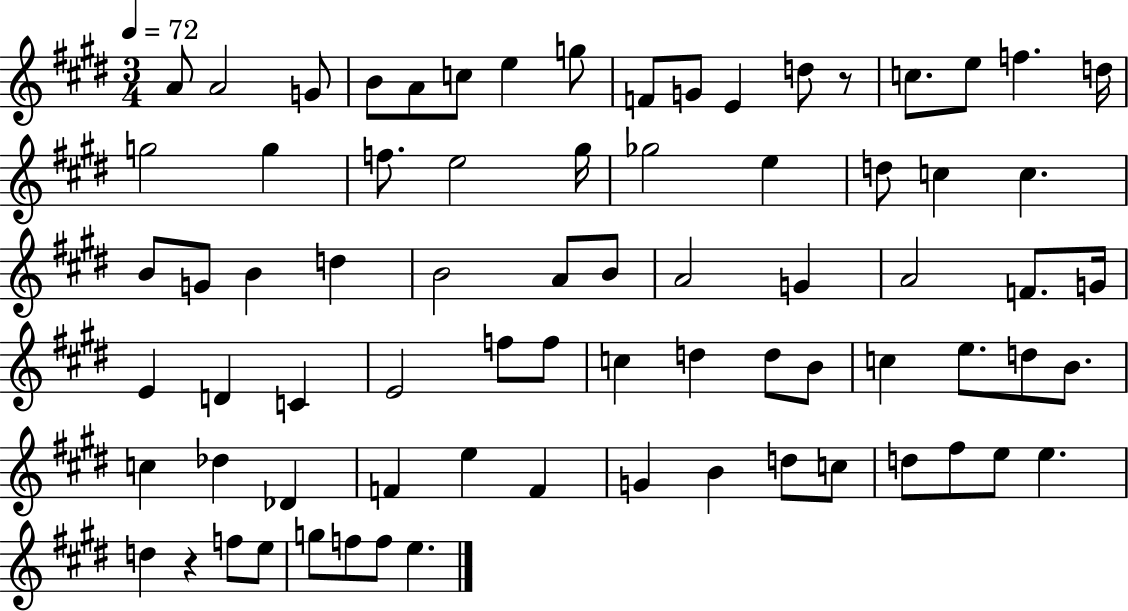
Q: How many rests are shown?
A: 2